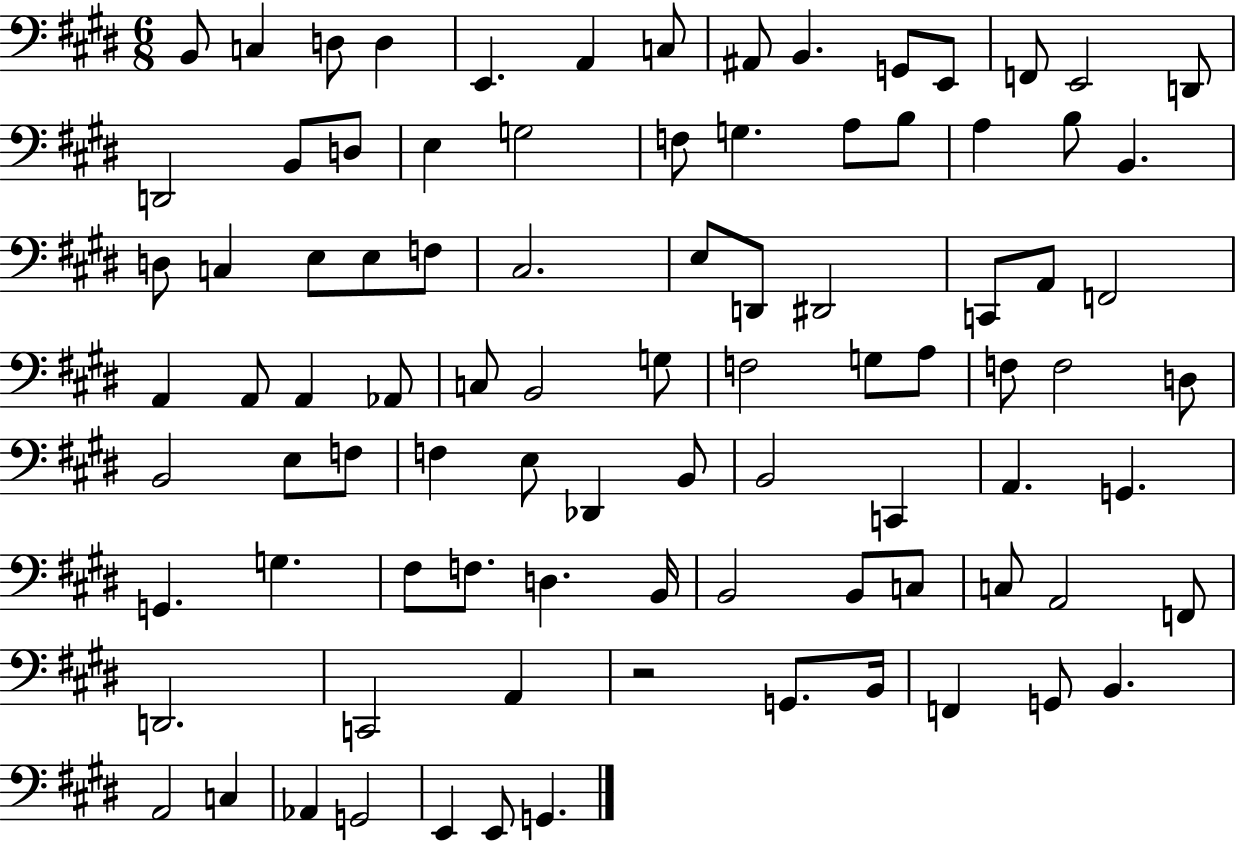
{
  \clef bass
  \numericTimeSignature
  \time 6/8
  \key e \major
  b,8 c4 d8 d4 | e,4. a,4 c8 | ais,8 b,4. g,8 e,8 | f,8 e,2 d,8 | \break d,2 b,8 d8 | e4 g2 | f8 g4. a8 b8 | a4 b8 b,4. | \break d8 c4 e8 e8 f8 | cis2. | e8 d,8 dis,2 | c,8 a,8 f,2 | \break a,4 a,8 a,4 aes,8 | c8 b,2 g8 | f2 g8 a8 | f8 f2 d8 | \break b,2 e8 f8 | f4 e8 des,4 b,8 | b,2 c,4 | a,4. g,4. | \break g,4. g4. | fis8 f8. d4. b,16 | b,2 b,8 c8 | c8 a,2 f,8 | \break d,2. | c,2 a,4 | r2 g,8. b,16 | f,4 g,8 b,4. | \break a,2 c4 | aes,4 g,2 | e,4 e,8 g,4. | \bar "|."
}